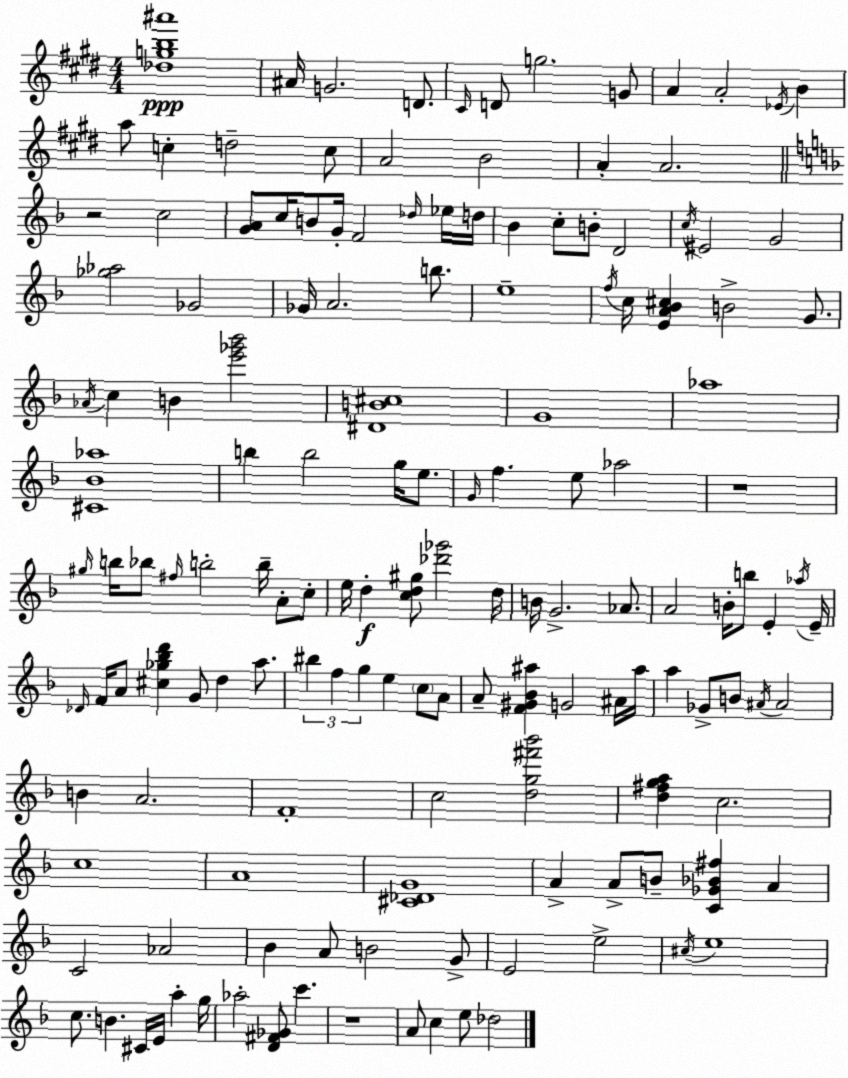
X:1
T:
M:4/4
L:1/8
K:E
!ppp![_d=gb^a']8 | ^A/2 =G6 =D3/2 | {C/2} =D =g6 =G | A2 .A4 {/_E/2} B2 |
a .=c2 !tenuto!=d4 =c | A4 B4 | .A2 A6 ||
K:Dm
z4 c4 | [GA] c/2 =B .G/2 F4 {_d/2} _e/2 =d/2 | B2 .c .=B D4 | {/c/2} ^E4 G4 |
[_g_a]4 _G4 | _G/2 A6 =b3/2 | !tenuto!e8 | {/f/2} c/2 [EAB^c]2 !accent!=B4 G3/2 |
{/_A/2} c2 =B2 [e'_g'_b']4 | [^D=B^c]8 | G8 | _a8 |
[^CB_a]8 | =b2 =b4 g/2 e3/2 | {G/2} f3 e _a4 | z8 |
{^g/2} =b/2 _b {^f/2} .=b4 !tenuto!=b/2 .A .c | e/2 !f!.d2 [cd^g] [_d'_g']4 =d/2 | =B/2 !accent!G6 _A3/2 | A4 .=B/2 =b .E2 {/_a/2} !tenuto!E/2 |
{_D/2} F/2 A [^c_gb=d']2 =G =d2 a3/2 | (3^b2 f2 g2 e2 c A | !tenuto!A [F^GB^a]2 =G4 ^A/2 ^a/2 | a2 !accent!_G =B {/^A/2} ^A4 |
=B2 A6 | .F8 | c4 [dg^f'b']4 | [d^fga]2 c6 |
c8 | A8 | [^C_DG]8 | !accent!A2 !accent!A !tenuto!=B [C_G_B^f]2 A2 |
C4 _A4 | B2 A =B4 !accent!G | E4 !accent!e4 | {/^c/2} e8 |
c3/2 =B3 ^C/2 E/2 .a2 g/2 | ._a4 [D^F_G] c'3 | z8 | A c2 e _d4 |]